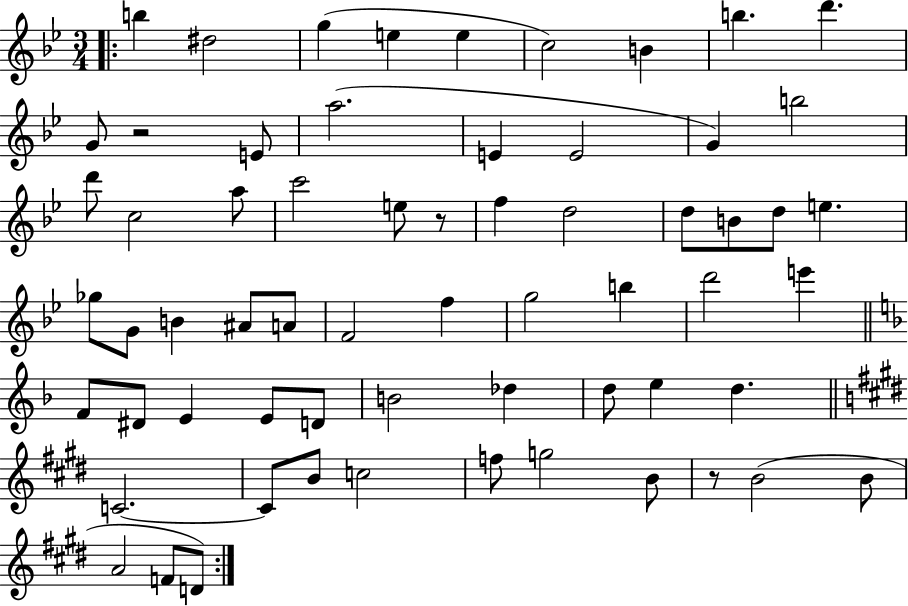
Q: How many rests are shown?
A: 3